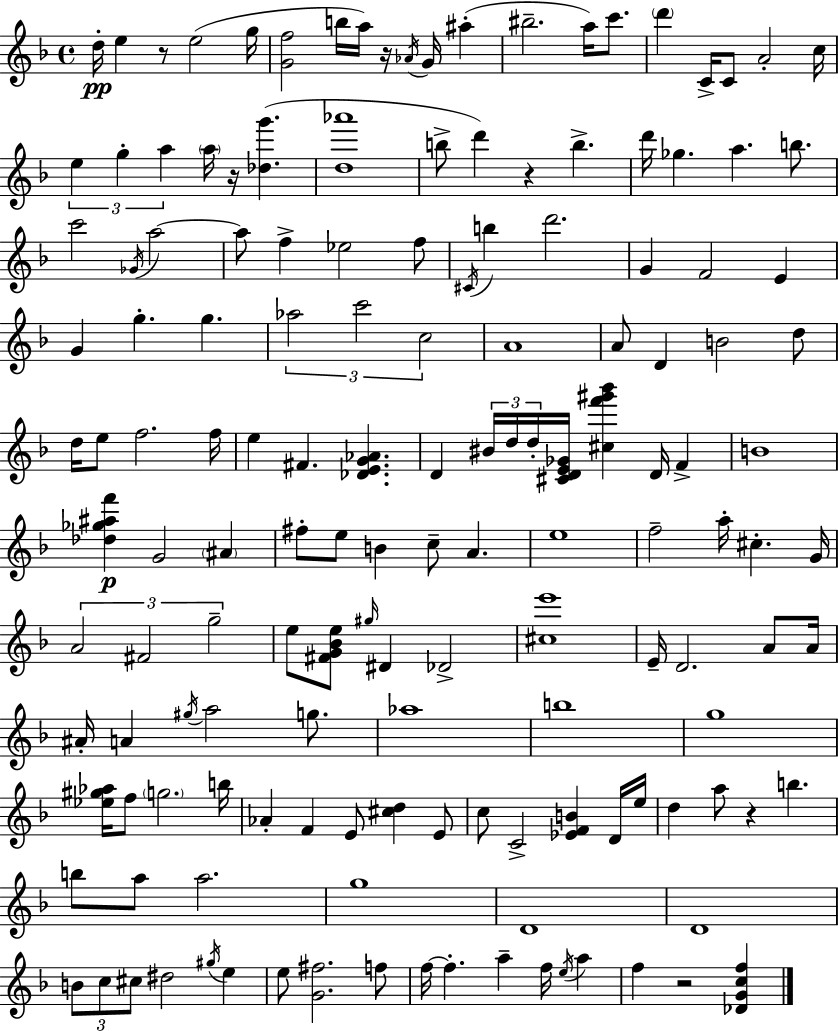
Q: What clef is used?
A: treble